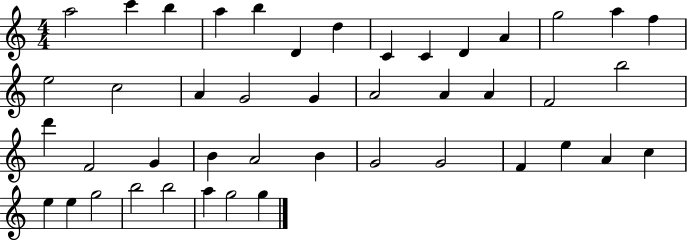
A5/h C6/q B5/q A5/q B5/q D4/q D5/q C4/q C4/q D4/q A4/q G5/h A5/q F5/q E5/h C5/h A4/q G4/h G4/q A4/h A4/q A4/q F4/h B5/h D6/q F4/h G4/q B4/q A4/h B4/q G4/h G4/h F4/q E5/q A4/q C5/q E5/q E5/q G5/h B5/h B5/h A5/q G5/h G5/q